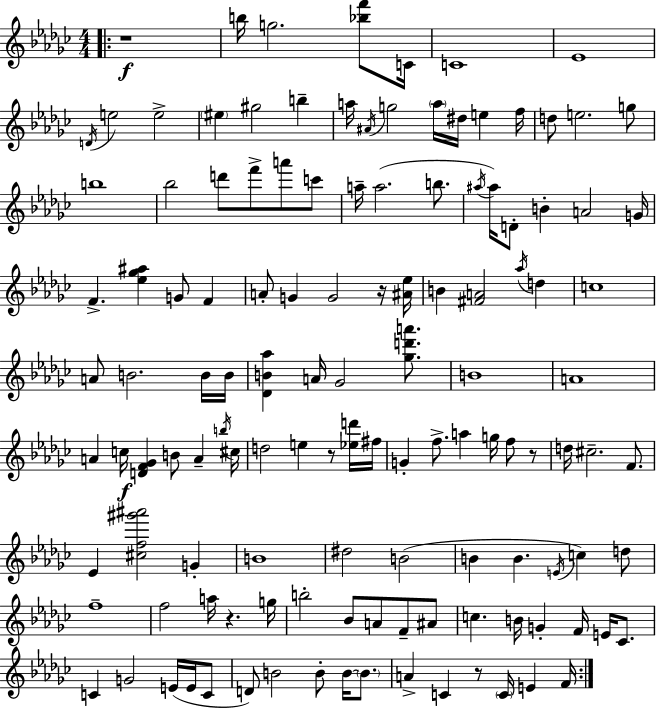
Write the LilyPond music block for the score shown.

{
  \clef treble
  \numericTimeSignature
  \time 4/4
  \key ees \minor
  \repeat volta 2 { \bar ".|:" r1\f | b''16 g''2. <bes'' f'''>8 c'16 | c'1 | ees'1 | \break \acciaccatura { d'16 } e''2 e''2-> | \parenthesize eis''4 gis''2 b''4-- | a''16 \acciaccatura { ais'16 } g''2 \parenthesize a''16 dis''16 e''4 f''16 | d''8 e''2. g''8 | \break b''1 | bes''2 d'''8 f'''8-> a'''8 c'''8 | a''16-- a''2.( b''8. | \acciaccatura { ais''16 }) ais''16 d'8-. b'4-. a'2 g'16 | \break f'4.-> <ees'' ges'' ais''>4 g'8 f'4 | a'8-. g'4 g'2 r16 <ais' ees''>16 | b'4 <fis' a'>2 \acciaccatura { aes''16 } d''4 | c''1 | \break a'8 b'2. b'16 b'16 | <des' b' aes''>4 a'16 ges'2 <ges'' d''' a'''>8. | b'1 | a'1 | \break a'4 c''16\f <d' f' ges'>4 b'8 a'4-- \acciaccatura { b''16 } cis''16 | d''2 e''4 r8 <ees'' d'''>16 fis''16 | g'4-. f''8.-> a''4 g''16 f''8 r8 | d''16 cis''2.-- f'8. | \break ees'4 <cis'' f'' gis''' ais'''>2 g'4-. | b'1 | dis''2 b'2( | b'4 b'4. \acciaccatura { e'16 } c''4) d''8 | \break f''1-- | f''2 a''16 r4. g''16 | b''2-. bes'8 a'8 f'8-- ais'8 | c''4. b'16 g'4-. f'16 e'16 ces'8. | \break c'4 g'2 e'16( e'16 c'8 | d'8) b'2 b'8-. b'16~ \parenthesize b'8. | a'4-> c'4 r8 \parenthesize c'16 e'4 f'16 | }
}